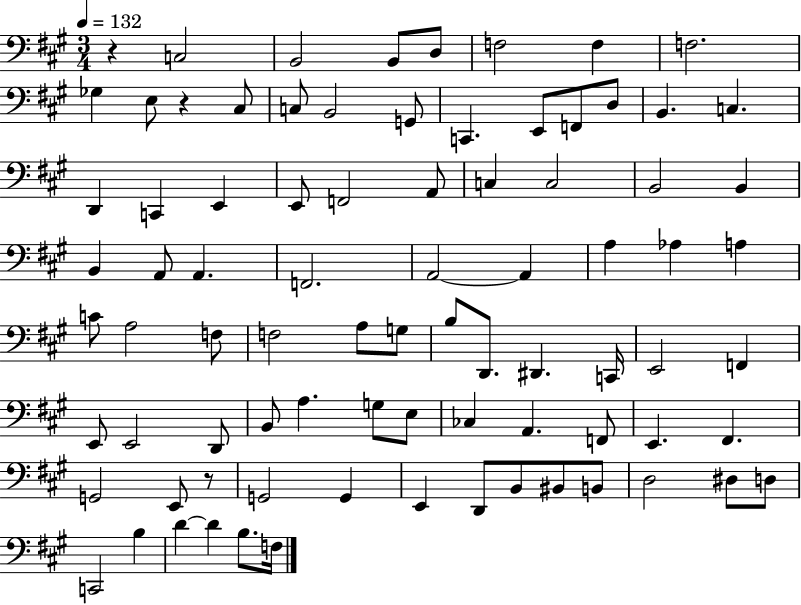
{
  \clef bass
  \numericTimeSignature
  \time 3/4
  \key a \major
  \tempo 4 = 132
  r4 c2 | b,2 b,8 d8 | f2 f4 | f2. | \break ges4 e8 r4 cis8 | c8 b,2 g,8 | c,4. e,8 f,8 d8 | b,4. c4. | \break d,4 c,4 e,4 | e,8 f,2 a,8 | c4 c2 | b,2 b,4 | \break b,4 a,8 a,4. | f,2. | a,2~ a,4 | a4 aes4 a4 | \break c'8 a2 f8 | f2 a8 g8 | b8 d,8. dis,4. c,16 | e,2 f,4 | \break e,8 e,2 d,8 | b,8 a4. g8 e8 | ces4 a,4. f,8 | e,4. fis,4. | \break g,2 e,8 r8 | g,2 g,4 | e,4 d,8 b,8 bis,8 b,8 | d2 dis8 d8 | \break c,2 b4 | d'4~ d'4 b8. f16 | \bar "|."
}